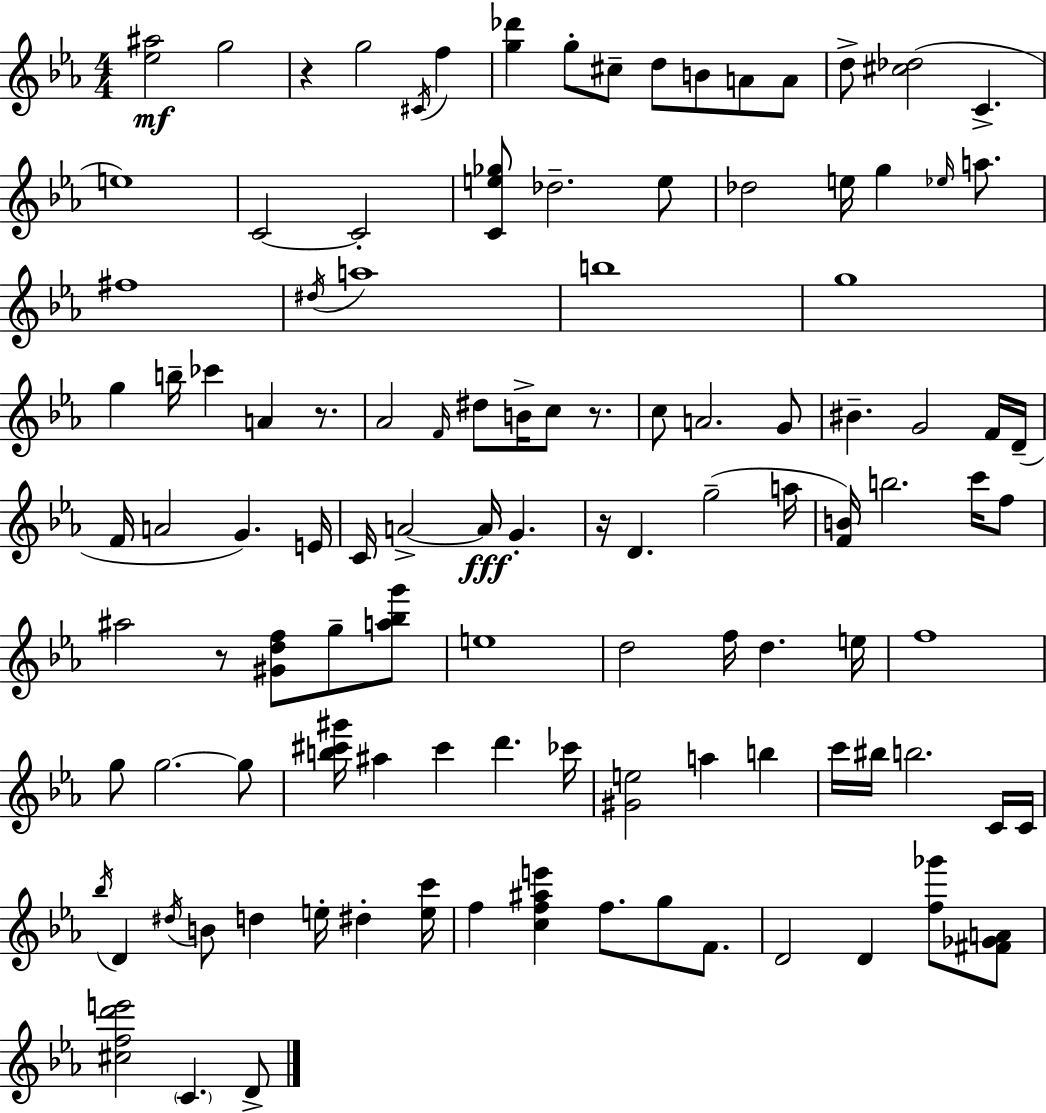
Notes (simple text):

[Eb5,A#5]/h G5/h R/q G5/h {C#4/s} F5/q [G5,Db6]/q G5/e C#5/e D5/e B4/e A4/e A4/e D5/e [C#5,Db5]/h C4/q. E5/w C4/h C4/h [C4,E5,Gb5]/e Db5/h. E5/e Db5/h E5/s G5/q {Eb5/s} A5/e. F#5/w {D#5/s} A5/w B5/w G5/w G5/q B5/s Cb6/q A4/q R/e. Ab4/h {F4/s} D#5/e B4/s C5/e R/e. C5/e A4/h. G4/e B#4/q. G4/h F4/s D4/s F4/s A4/h G4/q. E4/s C4/s A4/h A4/s G4/q. R/s D4/q. G5/h A5/s [F4,B4]/s B5/h. C6/s F5/e A#5/h R/e [G#4,D5,F5]/e G5/e [A5,Bb5,G6]/e E5/w D5/h F5/s D5/q. E5/s F5/w G5/e G5/h. G5/e [B5,C#6,G#6]/s A#5/q C#6/q D6/q. Cb6/s [G#4,E5]/h A5/q B5/q C6/s B#5/s B5/h. C4/s C4/s {Bb5/s} D4/q {D#5/s} B4/e D5/q E5/s D#5/q [E5,C6]/s F5/q [C5,F5,A#5,E6]/q F5/e. G5/e F4/e. D4/h D4/q [F5,Gb6]/e [F#4,Gb4,A4]/e [C#5,F5,D6,E6]/h C4/q. D4/e